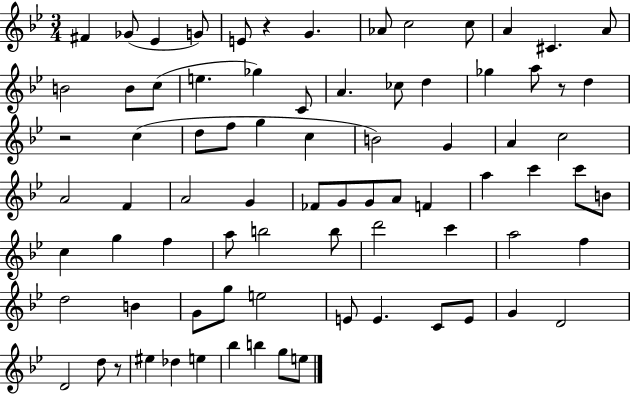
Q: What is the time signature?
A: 3/4